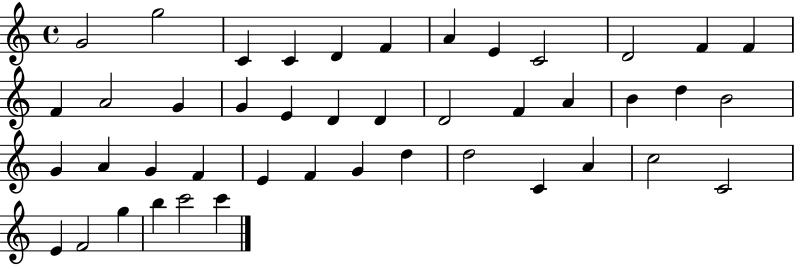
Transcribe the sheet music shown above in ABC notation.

X:1
T:
M:C
L:1/8
K:C
G4 g4 | C2 C2 D2 F2 | A2 E2 C4 | D4 F2 F2 |
F2 A4 G2 | G2 E2 D2 D2 | D4 F2 A2 | B2 d2 B4 |
G2 A2 G2 F2 | E2 F2 G2 d2 | d4 C2 A2 | c4 C4 |
E2 F4 g2 | b2 c'4 c'2 |]